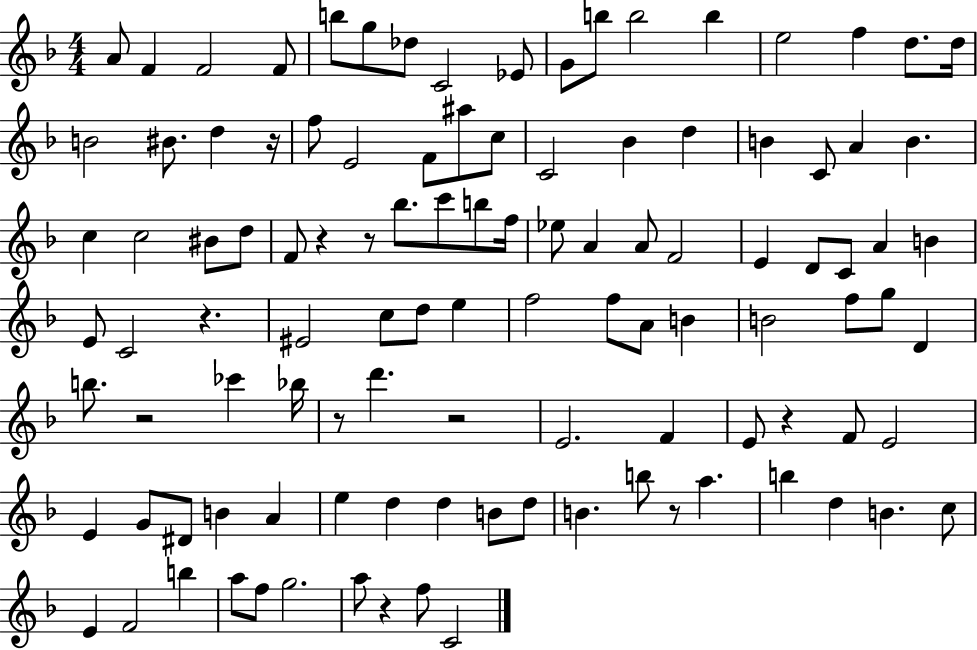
A4/e F4/q F4/h F4/e B5/e G5/e Db5/e C4/h Eb4/e G4/e B5/e B5/h B5/q E5/h F5/q D5/e. D5/s B4/h B#4/e. D5/q R/s F5/e E4/h F4/e A#5/e C5/e C4/h Bb4/q D5/q B4/q C4/e A4/q B4/q. C5/q C5/h B#4/e D5/e F4/e R/q R/e Bb5/e. C6/e B5/e F5/s Eb5/e A4/q A4/e F4/h E4/q D4/e C4/e A4/q B4/q E4/e C4/h R/q. E#4/h C5/e D5/e E5/q F5/h F5/e A4/e B4/q B4/h F5/e G5/e D4/q B5/e. R/h Cb6/q Bb5/s R/e D6/q. R/h E4/h. F4/q E4/e R/q F4/e E4/h E4/q G4/e D#4/e B4/q A4/q E5/q D5/q D5/q B4/e D5/e B4/q. B5/e R/e A5/q. B5/q D5/q B4/q. C5/e E4/q F4/h B5/q A5/e F5/e G5/h. A5/e R/q F5/e C4/h